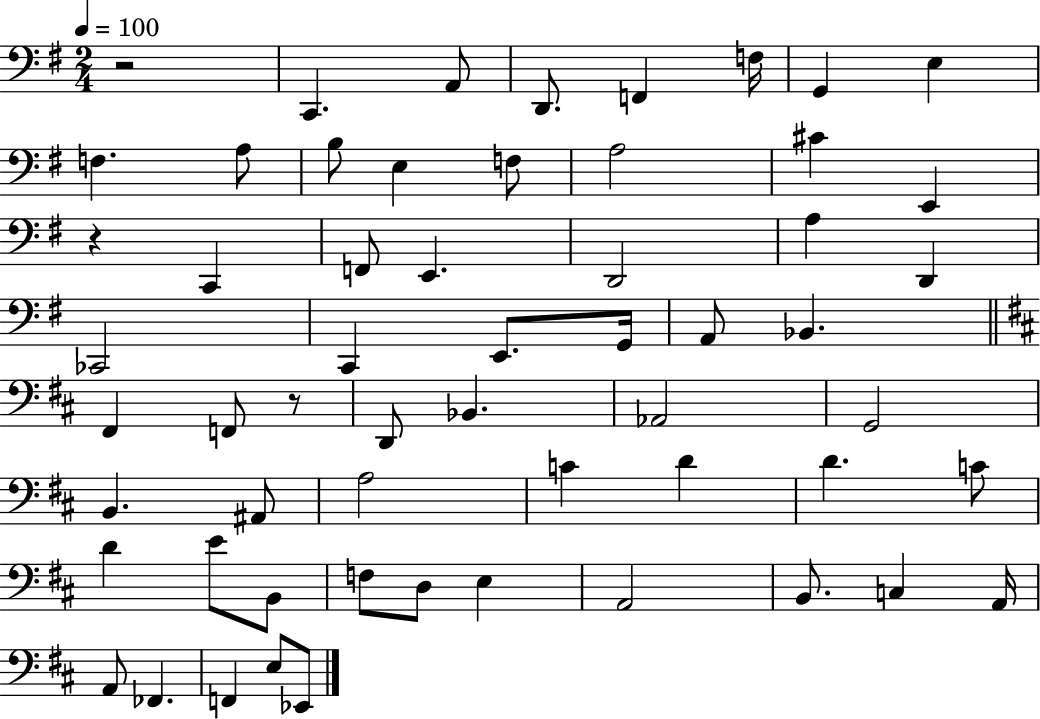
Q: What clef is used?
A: bass